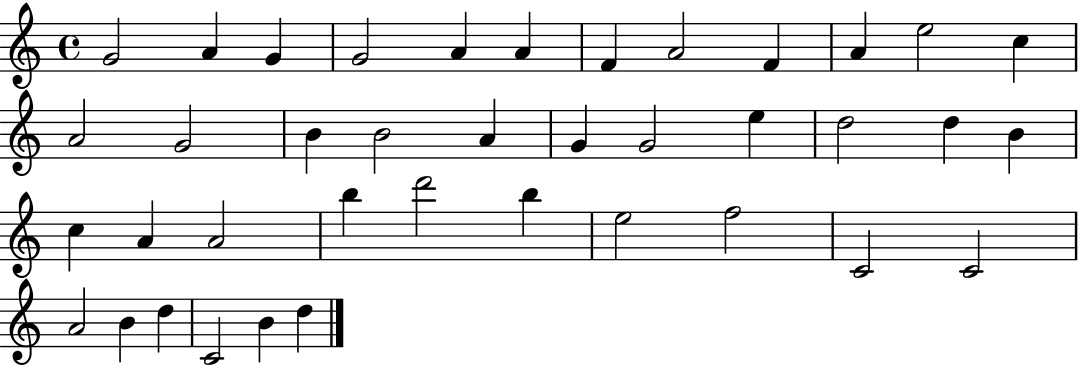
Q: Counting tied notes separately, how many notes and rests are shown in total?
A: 39